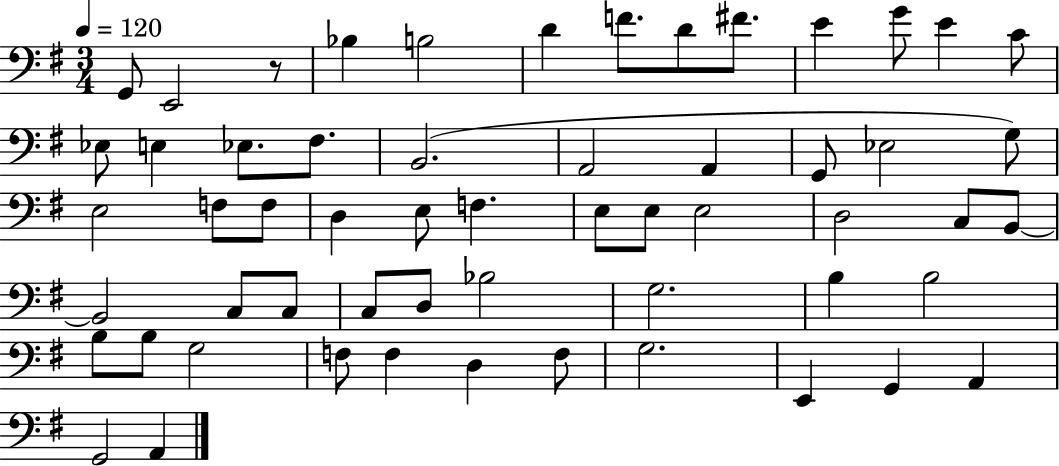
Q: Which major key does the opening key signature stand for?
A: G major